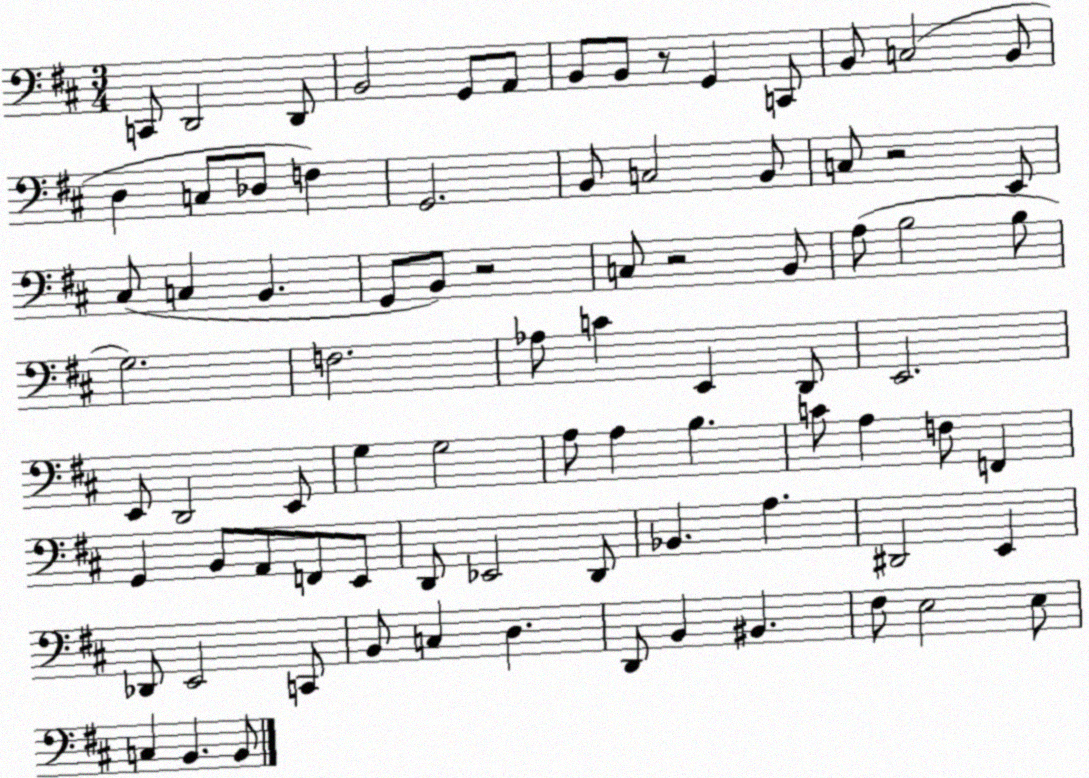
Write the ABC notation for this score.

X:1
T:
M:3/4
L:1/8
K:D clef=bass
=C,, D,,4 D,, | B,,4 G,, A,, | B,, B,, z G,,2 =C,, | B,, (=C,4 B,, |
D,2 =C, _D, =F,2) | G,,6 | B,, =C,4 B,, | =C, z4 E,, |
(C, =C,2 B,,3 | G,, B,,) z4 | =C, z4 B,, | (A, B,4 B, |
G,6) | =F,6 | _A, =C2 E,,2 D,, | E,,6 |
E,, D,,4 E,, | G,2 G,4 | A, A,2 B,3 | =C A,2 =F, =F,,2 |
G,,2 B,, A,, =F,, E,, | D,, _E,,4 D,, | _B,,3 A,3 | ^D,,4 E,,2 |
_D,, E,,4 =C,, | B,, =C,2 D,3 | D,, B,,2 ^B,,3 | F, E,4 E, |
=C,2 B,,3 B,, |]